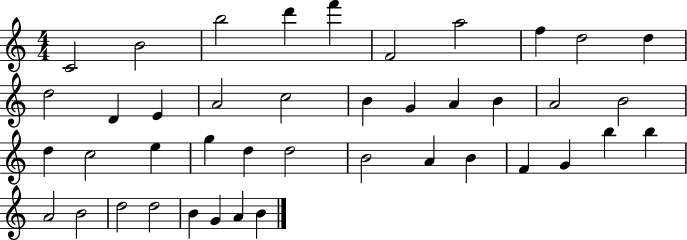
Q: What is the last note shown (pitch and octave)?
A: B4